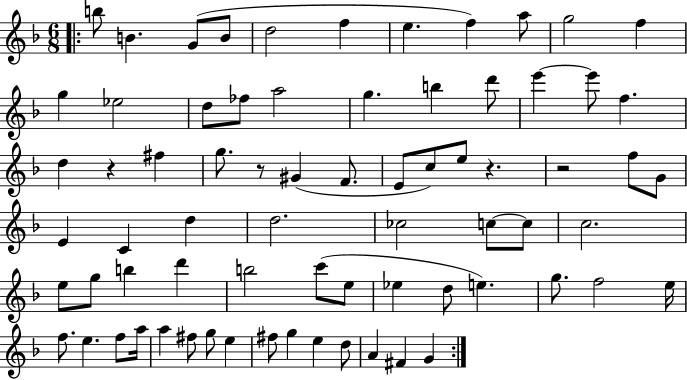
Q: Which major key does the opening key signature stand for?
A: F major